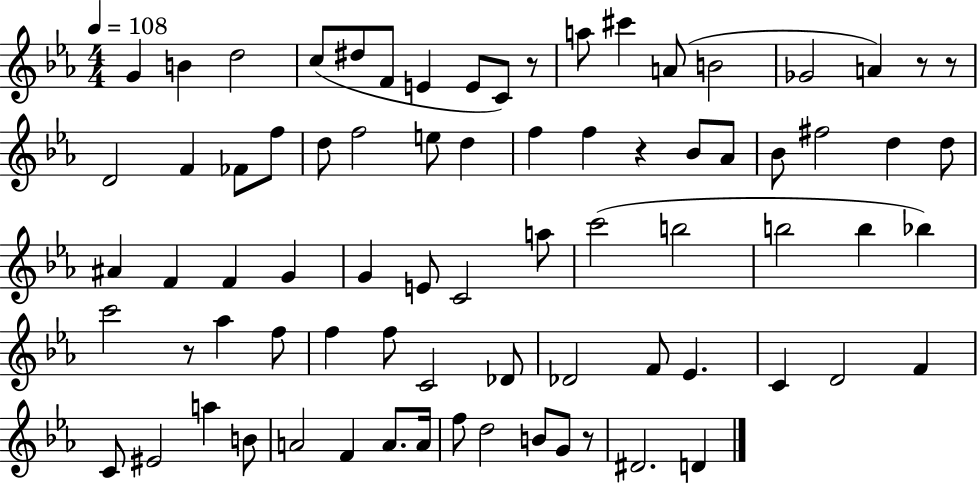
G4/q B4/q D5/h C5/e D#5/e F4/e E4/q E4/e C4/e R/e A5/e C#6/q A4/e B4/h Gb4/h A4/q R/e R/e D4/h F4/q Fb4/e F5/e D5/e F5/h E5/e D5/q F5/q F5/q R/q Bb4/e Ab4/e Bb4/e F#5/h D5/q D5/e A#4/q F4/q F4/q G4/q G4/q E4/e C4/h A5/e C6/h B5/h B5/h B5/q Bb5/q C6/h R/e Ab5/q F5/e F5/q F5/e C4/h Db4/e Db4/h F4/e Eb4/q. C4/q D4/h F4/q C4/e E#4/h A5/q B4/e A4/h F4/q A4/e. A4/s F5/e D5/h B4/e G4/e R/e D#4/h. D4/q